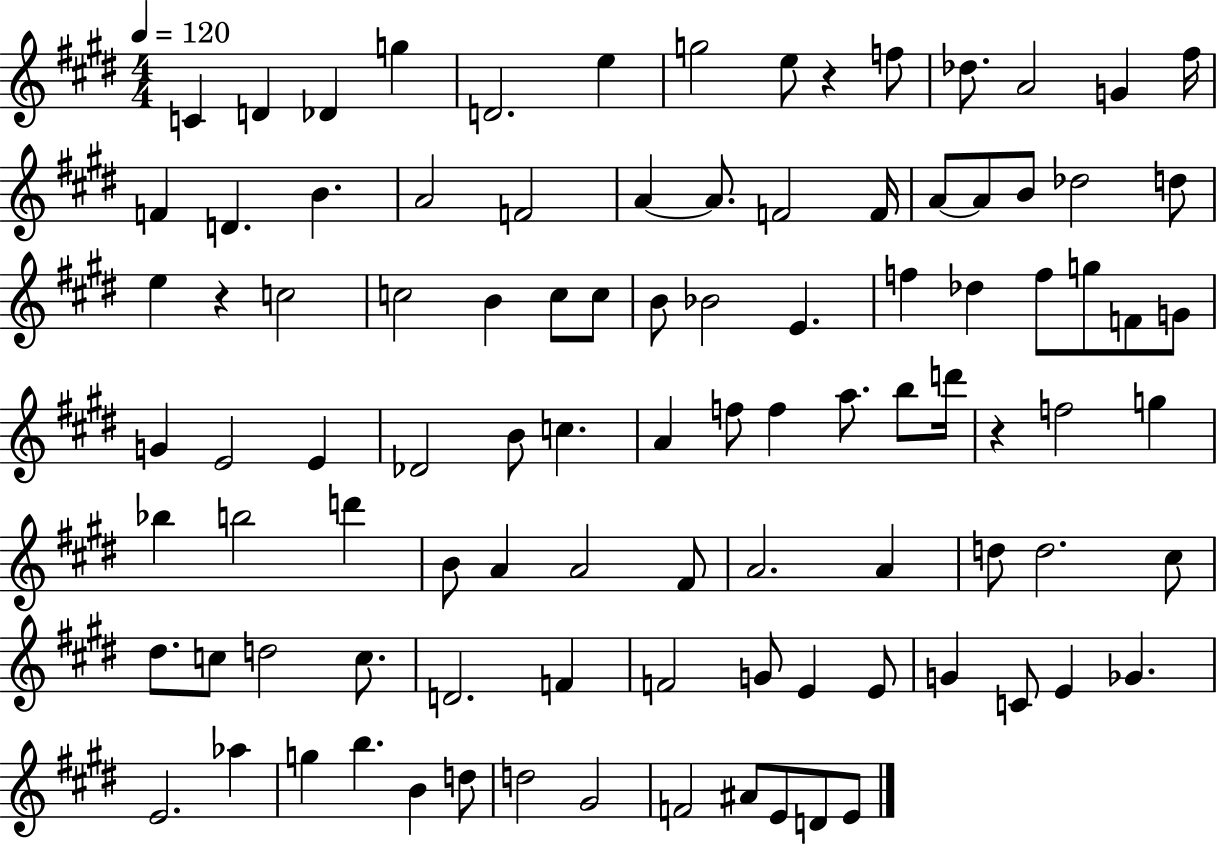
C4/q D4/q Db4/q G5/q D4/h. E5/q G5/h E5/e R/q F5/e Db5/e. A4/h G4/q F#5/s F4/q D4/q. B4/q. A4/h F4/h A4/q A4/e. F4/h F4/s A4/e A4/e B4/e Db5/h D5/e E5/q R/q C5/h C5/h B4/q C5/e C5/e B4/e Bb4/h E4/q. F5/q Db5/q F5/e G5/e F4/e G4/e G4/q E4/h E4/q Db4/h B4/e C5/q. A4/q F5/e F5/q A5/e. B5/e D6/s R/q F5/h G5/q Bb5/q B5/h D6/q B4/e A4/q A4/h F#4/e A4/h. A4/q D5/e D5/h. C#5/e D#5/e. C5/e D5/h C5/e. D4/h. F4/q F4/h G4/e E4/q E4/e G4/q C4/e E4/q Gb4/q. E4/h. Ab5/q G5/q B5/q. B4/q D5/e D5/h G#4/h F4/h A#4/e E4/e D4/e E4/e